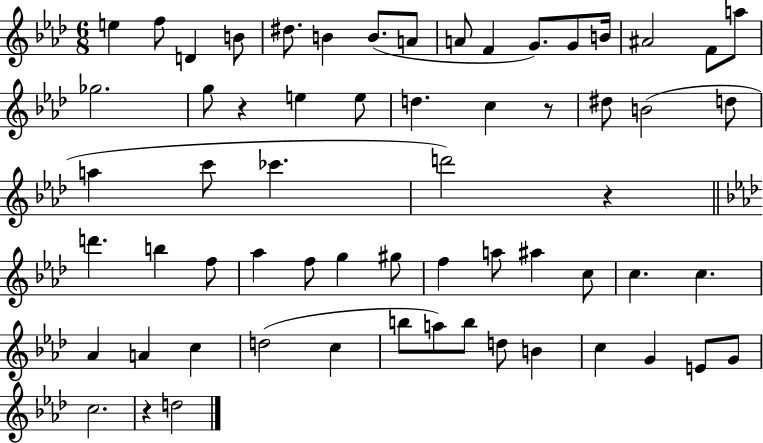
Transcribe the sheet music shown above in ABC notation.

X:1
T:
M:6/8
L:1/8
K:Ab
=e2 f =D2 =B | ^d3/2 =B2 (=B3/2 =A | =A F2 G3/2) G =B/2 | ^A4 F =a |
_g6 | g z2 =e2 =e | =d3 c2 z | ^d (=B4 =d |
=a2 c' _c'3 | =d'4) z2 ||
K:Fm
=d'3 =b2 f | a2 f g2 ^g | f2 =a ^a2 c | c3 c3 |
A2 =A2 c2 | (=d4 c2 | =b =a) =b =d =B2 | c2 G2 =E G |
c6 | z2 =d4 |]